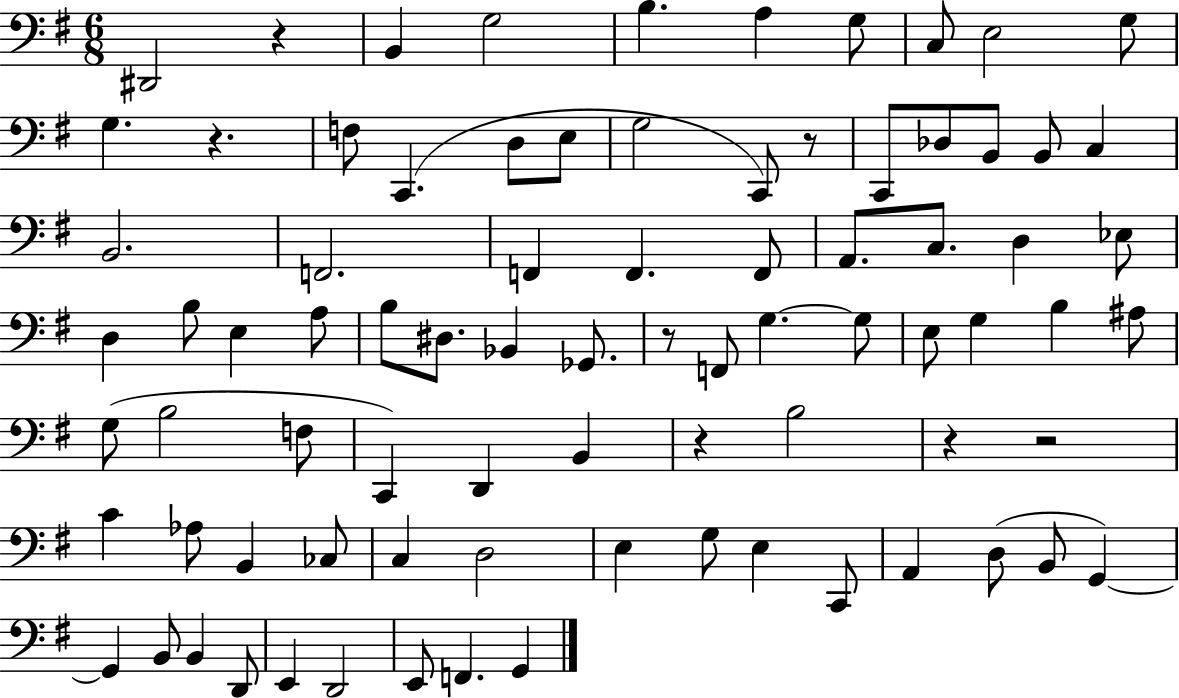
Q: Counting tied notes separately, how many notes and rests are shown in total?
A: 82